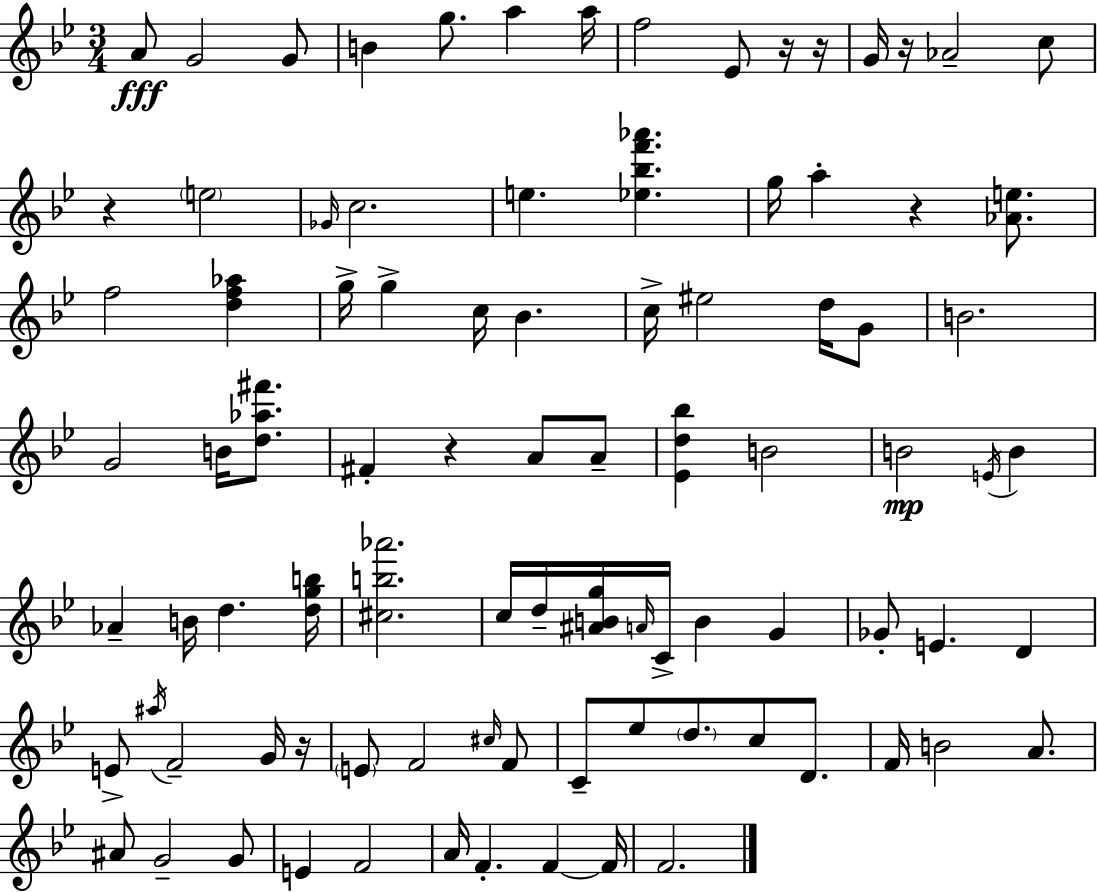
X:1
T:
M:3/4
L:1/8
K:Bb
!fff!A G4 G | =B2 g3/2 a2 a/2 | f4 E z/2 z/2 | G/2 z/2 !tenuto!_A4 c |
z2 =e4 | {_G/2} c6 | =e3 [_ebf'_a']3 | g/2 .a2 z2 [_A=e]3/2 |
f4 [df_a]2 | !accent!g/2 !accent!g2 c/2 B3 | !accent!c/2 ^e4 d/2 G | =B6 |
G4 =B/2 [d_a^f']3/2 | .^F2 z2 A !tenuto!A | [Edb]2 =B4 | !mp!=B4 {/=E/2} =B2 |
!tenuto!_A2 =B/2 d3 [dg=b]/2 | [^c=b_a']6 | c/2 !tenuto!d/2 [^A=Bg]/2 {=A/2} !accent!C/2 =B2 G2 | ._G =E3 D2 |
!accent!=E {/^a/2} !tenuto!F4 G/2 z/2 | =E F4 {^c/2} F | !tenuto!C e d3/2 c D3/2 | F/2 =B4 A3/2 |
^A !tenuto!G4 G | =E2 F4 | A/2 .F3 F2- F/2 | F6 |]